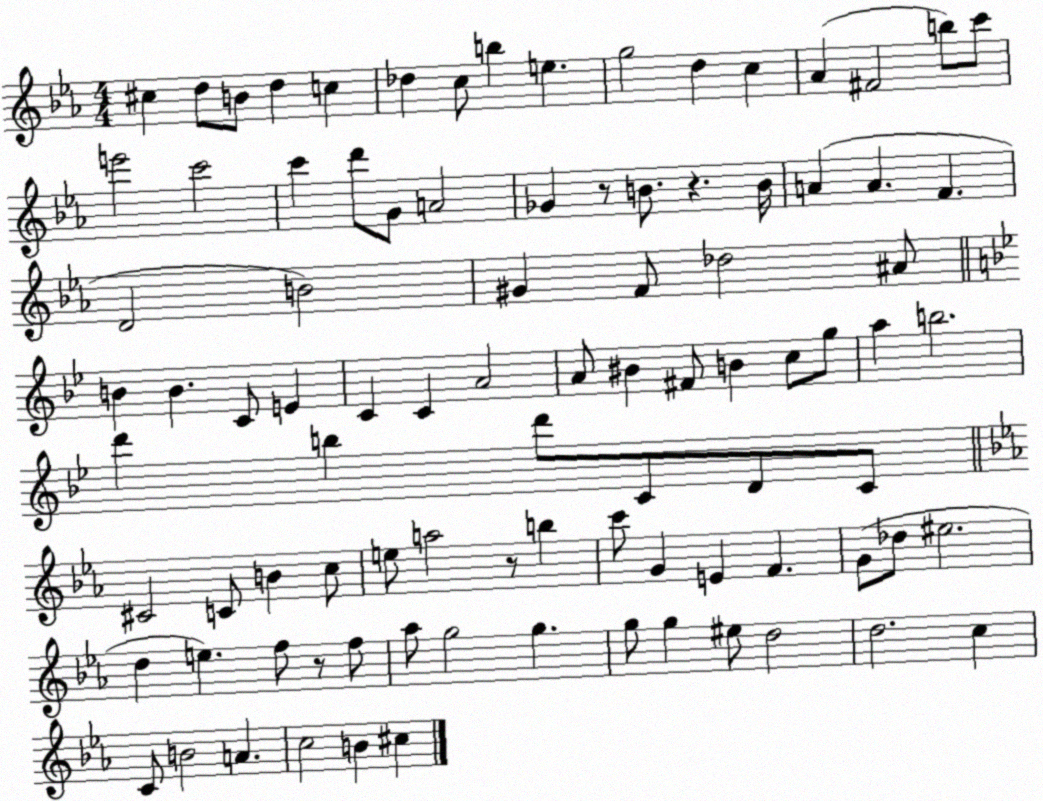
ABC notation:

X:1
T:
M:4/4
L:1/8
K:Eb
^c2 d =B d2 =c2 | _d2 c =b2 =e3 | g4 d2 c2 | (A2 ^F4 =b) c' |
=e'4 c'4 | c'2 d' G =A4 | _G2 z =B3/2 z3 =B/2 | (=A2 =A3 F3 |
D4 =B4) | ^G2 F _d4 ^A ||
K:Bb
=B2 =B3 C =E2 | C2 C2 A4 | A ^B2 ^F =B2 c g | a2 =b6 |
d'2 =b2 d' C D C ||
K:Cm
^C4 =C =B2 =c | =e =a4 z =b2 | c' G2 =E2 F3 | (G _d ^e6 |
d2 =e3) f z f | a g4 g3 | g g2 ^e d4 | d6 c2 |
C =B4 =A3 | c4 =B2 ^c2 |]